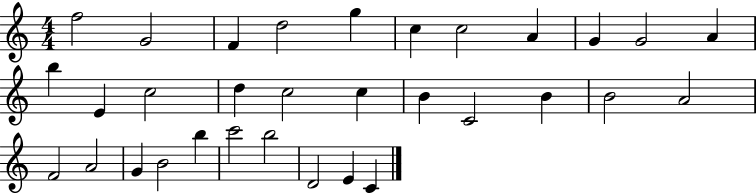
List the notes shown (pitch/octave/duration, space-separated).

F5/h G4/h F4/q D5/h G5/q C5/q C5/h A4/q G4/q G4/h A4/q B5/q E4/q C5/h D5/q C5/h C5/q B4/q C4/h B4/q B4/h A4/h F4/h A4/h G4/q B4/h B5/q C6/h B5/h D4/h E4/q C4/q